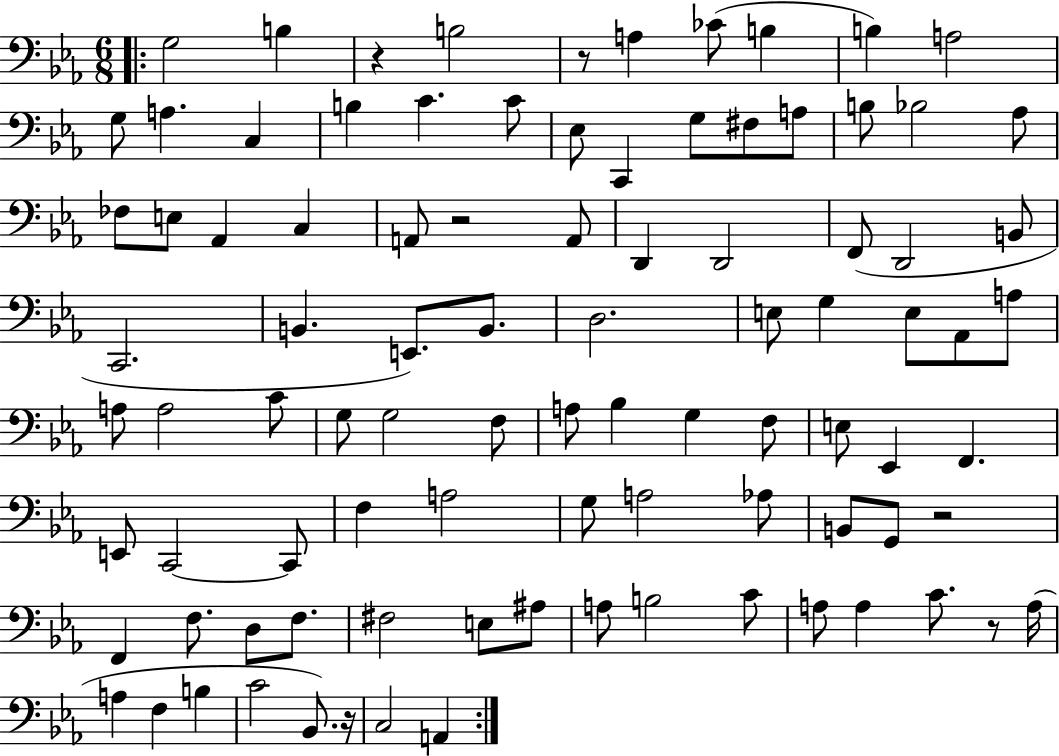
{
  \clef bass
  \numericTimeSignature
  \time 6/8
  \key ees \major
  \repeat volta 2 { \bar ".|:" g2 b4 | r4 b2 | r8 a4 ces'8( b4 | b4) a2 | \break g8 a4. c4 | b4 c'4. c'8 | ees8 c,4 g8 fis8 a8 | b8 bes2 aes8 | \break fes8 e8 aes,4 c4 | a,8 r2 a,8 | d,4 d,2 | f,8( d,2 b,8 | \break c,2. | b,4. e,8.) b,8. | d2. | e8 g4 e8 aes,8 a8 | \break a8 a2 c'8 | g8 g2 f8 | a8 bes4 g4 f8 | e8 ees,4 f,4. | \break e,8 c,2~ c,8 | f4 a2 | g8 a2 aes8 | b,8 g,8 r2 | \break f,4 f8. d8 f8. | fis2 e8 ais8 | a8 b2 c'8 | a8 a4 c'8. r8 a16( | \break a4 f4 b4 | c'2 bes,8.) r16 | c2 a,4 | }
}